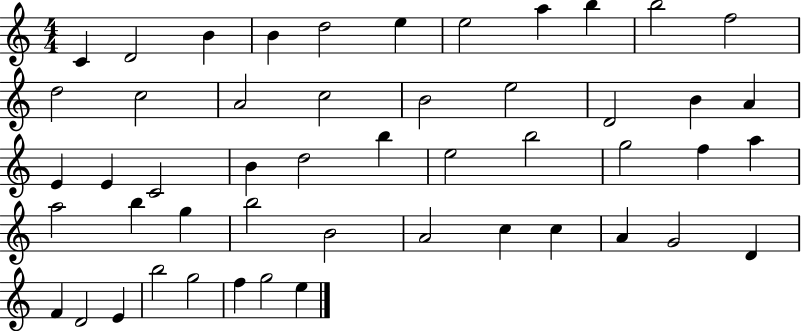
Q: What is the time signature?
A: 4/4